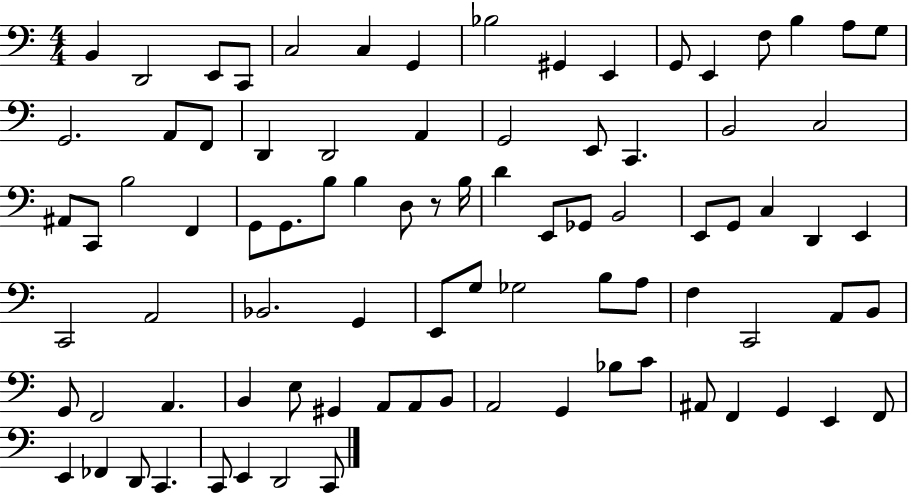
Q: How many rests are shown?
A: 1